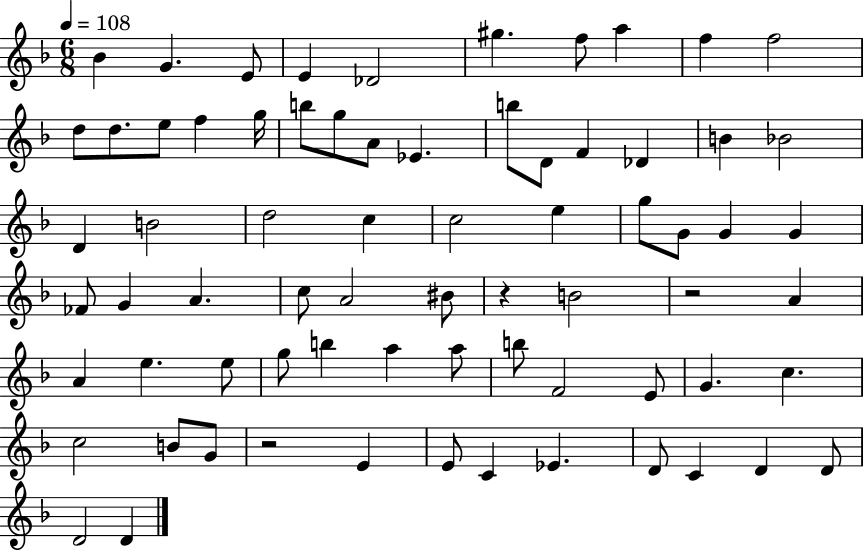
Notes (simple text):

Bb4/q G4/q. E4/e E4/q Db4/h G#5/q. F5/e A5/q F5/q F5/h D5/e D5/e. E5/e F5/q G5/s B5/e G5/e A4/e Eb4/q. B5/e D4/e F4/q Db4/q B4/q Bb4/h D4/q B4/h D5/h C5/q C5/h E5/q G5/e G4/e G4/q G4/q Fb4/e G4/q A4/q. C5/e A4/h B#4/e R/q B4/h R/h A4/q A4/q E5/q. E5/e G5/e B5/q A5/q A5/e B5/e F4/h E4/e G4/q. C5/q. C5/h B4/e G4/e R/h E4/q E4/e C4/q Eb4/q. D4/e C4/q D4/q D4/e D4/h D4/q